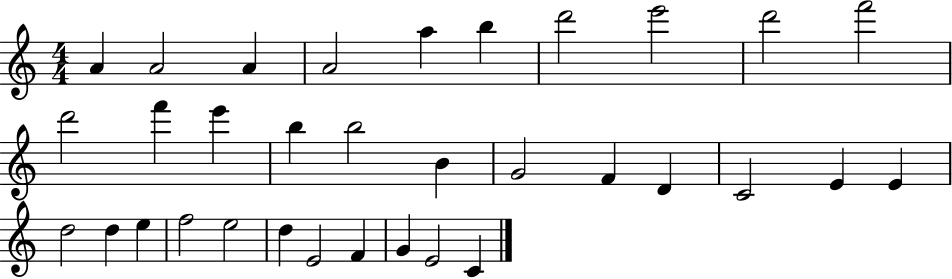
{
  \clef treble
  \numericTimeSignature
  \time 4/4
  \key c \major
  a'4 a'2 a'4 | a'2 a''4 b''4 | d'''2 e'''2 | d'''2 f'''2 | \break d'''2 f'''4 e'''4 | b''4 b''2 b'4 | g'2 f'4 d'4 | c'2 e'4 e'4 | \break d''2 d''4 e''4 | f''2 e''2 | d''4 e'2 f'4 | g'4 e'2 c'4 | \break \bar "|."
}